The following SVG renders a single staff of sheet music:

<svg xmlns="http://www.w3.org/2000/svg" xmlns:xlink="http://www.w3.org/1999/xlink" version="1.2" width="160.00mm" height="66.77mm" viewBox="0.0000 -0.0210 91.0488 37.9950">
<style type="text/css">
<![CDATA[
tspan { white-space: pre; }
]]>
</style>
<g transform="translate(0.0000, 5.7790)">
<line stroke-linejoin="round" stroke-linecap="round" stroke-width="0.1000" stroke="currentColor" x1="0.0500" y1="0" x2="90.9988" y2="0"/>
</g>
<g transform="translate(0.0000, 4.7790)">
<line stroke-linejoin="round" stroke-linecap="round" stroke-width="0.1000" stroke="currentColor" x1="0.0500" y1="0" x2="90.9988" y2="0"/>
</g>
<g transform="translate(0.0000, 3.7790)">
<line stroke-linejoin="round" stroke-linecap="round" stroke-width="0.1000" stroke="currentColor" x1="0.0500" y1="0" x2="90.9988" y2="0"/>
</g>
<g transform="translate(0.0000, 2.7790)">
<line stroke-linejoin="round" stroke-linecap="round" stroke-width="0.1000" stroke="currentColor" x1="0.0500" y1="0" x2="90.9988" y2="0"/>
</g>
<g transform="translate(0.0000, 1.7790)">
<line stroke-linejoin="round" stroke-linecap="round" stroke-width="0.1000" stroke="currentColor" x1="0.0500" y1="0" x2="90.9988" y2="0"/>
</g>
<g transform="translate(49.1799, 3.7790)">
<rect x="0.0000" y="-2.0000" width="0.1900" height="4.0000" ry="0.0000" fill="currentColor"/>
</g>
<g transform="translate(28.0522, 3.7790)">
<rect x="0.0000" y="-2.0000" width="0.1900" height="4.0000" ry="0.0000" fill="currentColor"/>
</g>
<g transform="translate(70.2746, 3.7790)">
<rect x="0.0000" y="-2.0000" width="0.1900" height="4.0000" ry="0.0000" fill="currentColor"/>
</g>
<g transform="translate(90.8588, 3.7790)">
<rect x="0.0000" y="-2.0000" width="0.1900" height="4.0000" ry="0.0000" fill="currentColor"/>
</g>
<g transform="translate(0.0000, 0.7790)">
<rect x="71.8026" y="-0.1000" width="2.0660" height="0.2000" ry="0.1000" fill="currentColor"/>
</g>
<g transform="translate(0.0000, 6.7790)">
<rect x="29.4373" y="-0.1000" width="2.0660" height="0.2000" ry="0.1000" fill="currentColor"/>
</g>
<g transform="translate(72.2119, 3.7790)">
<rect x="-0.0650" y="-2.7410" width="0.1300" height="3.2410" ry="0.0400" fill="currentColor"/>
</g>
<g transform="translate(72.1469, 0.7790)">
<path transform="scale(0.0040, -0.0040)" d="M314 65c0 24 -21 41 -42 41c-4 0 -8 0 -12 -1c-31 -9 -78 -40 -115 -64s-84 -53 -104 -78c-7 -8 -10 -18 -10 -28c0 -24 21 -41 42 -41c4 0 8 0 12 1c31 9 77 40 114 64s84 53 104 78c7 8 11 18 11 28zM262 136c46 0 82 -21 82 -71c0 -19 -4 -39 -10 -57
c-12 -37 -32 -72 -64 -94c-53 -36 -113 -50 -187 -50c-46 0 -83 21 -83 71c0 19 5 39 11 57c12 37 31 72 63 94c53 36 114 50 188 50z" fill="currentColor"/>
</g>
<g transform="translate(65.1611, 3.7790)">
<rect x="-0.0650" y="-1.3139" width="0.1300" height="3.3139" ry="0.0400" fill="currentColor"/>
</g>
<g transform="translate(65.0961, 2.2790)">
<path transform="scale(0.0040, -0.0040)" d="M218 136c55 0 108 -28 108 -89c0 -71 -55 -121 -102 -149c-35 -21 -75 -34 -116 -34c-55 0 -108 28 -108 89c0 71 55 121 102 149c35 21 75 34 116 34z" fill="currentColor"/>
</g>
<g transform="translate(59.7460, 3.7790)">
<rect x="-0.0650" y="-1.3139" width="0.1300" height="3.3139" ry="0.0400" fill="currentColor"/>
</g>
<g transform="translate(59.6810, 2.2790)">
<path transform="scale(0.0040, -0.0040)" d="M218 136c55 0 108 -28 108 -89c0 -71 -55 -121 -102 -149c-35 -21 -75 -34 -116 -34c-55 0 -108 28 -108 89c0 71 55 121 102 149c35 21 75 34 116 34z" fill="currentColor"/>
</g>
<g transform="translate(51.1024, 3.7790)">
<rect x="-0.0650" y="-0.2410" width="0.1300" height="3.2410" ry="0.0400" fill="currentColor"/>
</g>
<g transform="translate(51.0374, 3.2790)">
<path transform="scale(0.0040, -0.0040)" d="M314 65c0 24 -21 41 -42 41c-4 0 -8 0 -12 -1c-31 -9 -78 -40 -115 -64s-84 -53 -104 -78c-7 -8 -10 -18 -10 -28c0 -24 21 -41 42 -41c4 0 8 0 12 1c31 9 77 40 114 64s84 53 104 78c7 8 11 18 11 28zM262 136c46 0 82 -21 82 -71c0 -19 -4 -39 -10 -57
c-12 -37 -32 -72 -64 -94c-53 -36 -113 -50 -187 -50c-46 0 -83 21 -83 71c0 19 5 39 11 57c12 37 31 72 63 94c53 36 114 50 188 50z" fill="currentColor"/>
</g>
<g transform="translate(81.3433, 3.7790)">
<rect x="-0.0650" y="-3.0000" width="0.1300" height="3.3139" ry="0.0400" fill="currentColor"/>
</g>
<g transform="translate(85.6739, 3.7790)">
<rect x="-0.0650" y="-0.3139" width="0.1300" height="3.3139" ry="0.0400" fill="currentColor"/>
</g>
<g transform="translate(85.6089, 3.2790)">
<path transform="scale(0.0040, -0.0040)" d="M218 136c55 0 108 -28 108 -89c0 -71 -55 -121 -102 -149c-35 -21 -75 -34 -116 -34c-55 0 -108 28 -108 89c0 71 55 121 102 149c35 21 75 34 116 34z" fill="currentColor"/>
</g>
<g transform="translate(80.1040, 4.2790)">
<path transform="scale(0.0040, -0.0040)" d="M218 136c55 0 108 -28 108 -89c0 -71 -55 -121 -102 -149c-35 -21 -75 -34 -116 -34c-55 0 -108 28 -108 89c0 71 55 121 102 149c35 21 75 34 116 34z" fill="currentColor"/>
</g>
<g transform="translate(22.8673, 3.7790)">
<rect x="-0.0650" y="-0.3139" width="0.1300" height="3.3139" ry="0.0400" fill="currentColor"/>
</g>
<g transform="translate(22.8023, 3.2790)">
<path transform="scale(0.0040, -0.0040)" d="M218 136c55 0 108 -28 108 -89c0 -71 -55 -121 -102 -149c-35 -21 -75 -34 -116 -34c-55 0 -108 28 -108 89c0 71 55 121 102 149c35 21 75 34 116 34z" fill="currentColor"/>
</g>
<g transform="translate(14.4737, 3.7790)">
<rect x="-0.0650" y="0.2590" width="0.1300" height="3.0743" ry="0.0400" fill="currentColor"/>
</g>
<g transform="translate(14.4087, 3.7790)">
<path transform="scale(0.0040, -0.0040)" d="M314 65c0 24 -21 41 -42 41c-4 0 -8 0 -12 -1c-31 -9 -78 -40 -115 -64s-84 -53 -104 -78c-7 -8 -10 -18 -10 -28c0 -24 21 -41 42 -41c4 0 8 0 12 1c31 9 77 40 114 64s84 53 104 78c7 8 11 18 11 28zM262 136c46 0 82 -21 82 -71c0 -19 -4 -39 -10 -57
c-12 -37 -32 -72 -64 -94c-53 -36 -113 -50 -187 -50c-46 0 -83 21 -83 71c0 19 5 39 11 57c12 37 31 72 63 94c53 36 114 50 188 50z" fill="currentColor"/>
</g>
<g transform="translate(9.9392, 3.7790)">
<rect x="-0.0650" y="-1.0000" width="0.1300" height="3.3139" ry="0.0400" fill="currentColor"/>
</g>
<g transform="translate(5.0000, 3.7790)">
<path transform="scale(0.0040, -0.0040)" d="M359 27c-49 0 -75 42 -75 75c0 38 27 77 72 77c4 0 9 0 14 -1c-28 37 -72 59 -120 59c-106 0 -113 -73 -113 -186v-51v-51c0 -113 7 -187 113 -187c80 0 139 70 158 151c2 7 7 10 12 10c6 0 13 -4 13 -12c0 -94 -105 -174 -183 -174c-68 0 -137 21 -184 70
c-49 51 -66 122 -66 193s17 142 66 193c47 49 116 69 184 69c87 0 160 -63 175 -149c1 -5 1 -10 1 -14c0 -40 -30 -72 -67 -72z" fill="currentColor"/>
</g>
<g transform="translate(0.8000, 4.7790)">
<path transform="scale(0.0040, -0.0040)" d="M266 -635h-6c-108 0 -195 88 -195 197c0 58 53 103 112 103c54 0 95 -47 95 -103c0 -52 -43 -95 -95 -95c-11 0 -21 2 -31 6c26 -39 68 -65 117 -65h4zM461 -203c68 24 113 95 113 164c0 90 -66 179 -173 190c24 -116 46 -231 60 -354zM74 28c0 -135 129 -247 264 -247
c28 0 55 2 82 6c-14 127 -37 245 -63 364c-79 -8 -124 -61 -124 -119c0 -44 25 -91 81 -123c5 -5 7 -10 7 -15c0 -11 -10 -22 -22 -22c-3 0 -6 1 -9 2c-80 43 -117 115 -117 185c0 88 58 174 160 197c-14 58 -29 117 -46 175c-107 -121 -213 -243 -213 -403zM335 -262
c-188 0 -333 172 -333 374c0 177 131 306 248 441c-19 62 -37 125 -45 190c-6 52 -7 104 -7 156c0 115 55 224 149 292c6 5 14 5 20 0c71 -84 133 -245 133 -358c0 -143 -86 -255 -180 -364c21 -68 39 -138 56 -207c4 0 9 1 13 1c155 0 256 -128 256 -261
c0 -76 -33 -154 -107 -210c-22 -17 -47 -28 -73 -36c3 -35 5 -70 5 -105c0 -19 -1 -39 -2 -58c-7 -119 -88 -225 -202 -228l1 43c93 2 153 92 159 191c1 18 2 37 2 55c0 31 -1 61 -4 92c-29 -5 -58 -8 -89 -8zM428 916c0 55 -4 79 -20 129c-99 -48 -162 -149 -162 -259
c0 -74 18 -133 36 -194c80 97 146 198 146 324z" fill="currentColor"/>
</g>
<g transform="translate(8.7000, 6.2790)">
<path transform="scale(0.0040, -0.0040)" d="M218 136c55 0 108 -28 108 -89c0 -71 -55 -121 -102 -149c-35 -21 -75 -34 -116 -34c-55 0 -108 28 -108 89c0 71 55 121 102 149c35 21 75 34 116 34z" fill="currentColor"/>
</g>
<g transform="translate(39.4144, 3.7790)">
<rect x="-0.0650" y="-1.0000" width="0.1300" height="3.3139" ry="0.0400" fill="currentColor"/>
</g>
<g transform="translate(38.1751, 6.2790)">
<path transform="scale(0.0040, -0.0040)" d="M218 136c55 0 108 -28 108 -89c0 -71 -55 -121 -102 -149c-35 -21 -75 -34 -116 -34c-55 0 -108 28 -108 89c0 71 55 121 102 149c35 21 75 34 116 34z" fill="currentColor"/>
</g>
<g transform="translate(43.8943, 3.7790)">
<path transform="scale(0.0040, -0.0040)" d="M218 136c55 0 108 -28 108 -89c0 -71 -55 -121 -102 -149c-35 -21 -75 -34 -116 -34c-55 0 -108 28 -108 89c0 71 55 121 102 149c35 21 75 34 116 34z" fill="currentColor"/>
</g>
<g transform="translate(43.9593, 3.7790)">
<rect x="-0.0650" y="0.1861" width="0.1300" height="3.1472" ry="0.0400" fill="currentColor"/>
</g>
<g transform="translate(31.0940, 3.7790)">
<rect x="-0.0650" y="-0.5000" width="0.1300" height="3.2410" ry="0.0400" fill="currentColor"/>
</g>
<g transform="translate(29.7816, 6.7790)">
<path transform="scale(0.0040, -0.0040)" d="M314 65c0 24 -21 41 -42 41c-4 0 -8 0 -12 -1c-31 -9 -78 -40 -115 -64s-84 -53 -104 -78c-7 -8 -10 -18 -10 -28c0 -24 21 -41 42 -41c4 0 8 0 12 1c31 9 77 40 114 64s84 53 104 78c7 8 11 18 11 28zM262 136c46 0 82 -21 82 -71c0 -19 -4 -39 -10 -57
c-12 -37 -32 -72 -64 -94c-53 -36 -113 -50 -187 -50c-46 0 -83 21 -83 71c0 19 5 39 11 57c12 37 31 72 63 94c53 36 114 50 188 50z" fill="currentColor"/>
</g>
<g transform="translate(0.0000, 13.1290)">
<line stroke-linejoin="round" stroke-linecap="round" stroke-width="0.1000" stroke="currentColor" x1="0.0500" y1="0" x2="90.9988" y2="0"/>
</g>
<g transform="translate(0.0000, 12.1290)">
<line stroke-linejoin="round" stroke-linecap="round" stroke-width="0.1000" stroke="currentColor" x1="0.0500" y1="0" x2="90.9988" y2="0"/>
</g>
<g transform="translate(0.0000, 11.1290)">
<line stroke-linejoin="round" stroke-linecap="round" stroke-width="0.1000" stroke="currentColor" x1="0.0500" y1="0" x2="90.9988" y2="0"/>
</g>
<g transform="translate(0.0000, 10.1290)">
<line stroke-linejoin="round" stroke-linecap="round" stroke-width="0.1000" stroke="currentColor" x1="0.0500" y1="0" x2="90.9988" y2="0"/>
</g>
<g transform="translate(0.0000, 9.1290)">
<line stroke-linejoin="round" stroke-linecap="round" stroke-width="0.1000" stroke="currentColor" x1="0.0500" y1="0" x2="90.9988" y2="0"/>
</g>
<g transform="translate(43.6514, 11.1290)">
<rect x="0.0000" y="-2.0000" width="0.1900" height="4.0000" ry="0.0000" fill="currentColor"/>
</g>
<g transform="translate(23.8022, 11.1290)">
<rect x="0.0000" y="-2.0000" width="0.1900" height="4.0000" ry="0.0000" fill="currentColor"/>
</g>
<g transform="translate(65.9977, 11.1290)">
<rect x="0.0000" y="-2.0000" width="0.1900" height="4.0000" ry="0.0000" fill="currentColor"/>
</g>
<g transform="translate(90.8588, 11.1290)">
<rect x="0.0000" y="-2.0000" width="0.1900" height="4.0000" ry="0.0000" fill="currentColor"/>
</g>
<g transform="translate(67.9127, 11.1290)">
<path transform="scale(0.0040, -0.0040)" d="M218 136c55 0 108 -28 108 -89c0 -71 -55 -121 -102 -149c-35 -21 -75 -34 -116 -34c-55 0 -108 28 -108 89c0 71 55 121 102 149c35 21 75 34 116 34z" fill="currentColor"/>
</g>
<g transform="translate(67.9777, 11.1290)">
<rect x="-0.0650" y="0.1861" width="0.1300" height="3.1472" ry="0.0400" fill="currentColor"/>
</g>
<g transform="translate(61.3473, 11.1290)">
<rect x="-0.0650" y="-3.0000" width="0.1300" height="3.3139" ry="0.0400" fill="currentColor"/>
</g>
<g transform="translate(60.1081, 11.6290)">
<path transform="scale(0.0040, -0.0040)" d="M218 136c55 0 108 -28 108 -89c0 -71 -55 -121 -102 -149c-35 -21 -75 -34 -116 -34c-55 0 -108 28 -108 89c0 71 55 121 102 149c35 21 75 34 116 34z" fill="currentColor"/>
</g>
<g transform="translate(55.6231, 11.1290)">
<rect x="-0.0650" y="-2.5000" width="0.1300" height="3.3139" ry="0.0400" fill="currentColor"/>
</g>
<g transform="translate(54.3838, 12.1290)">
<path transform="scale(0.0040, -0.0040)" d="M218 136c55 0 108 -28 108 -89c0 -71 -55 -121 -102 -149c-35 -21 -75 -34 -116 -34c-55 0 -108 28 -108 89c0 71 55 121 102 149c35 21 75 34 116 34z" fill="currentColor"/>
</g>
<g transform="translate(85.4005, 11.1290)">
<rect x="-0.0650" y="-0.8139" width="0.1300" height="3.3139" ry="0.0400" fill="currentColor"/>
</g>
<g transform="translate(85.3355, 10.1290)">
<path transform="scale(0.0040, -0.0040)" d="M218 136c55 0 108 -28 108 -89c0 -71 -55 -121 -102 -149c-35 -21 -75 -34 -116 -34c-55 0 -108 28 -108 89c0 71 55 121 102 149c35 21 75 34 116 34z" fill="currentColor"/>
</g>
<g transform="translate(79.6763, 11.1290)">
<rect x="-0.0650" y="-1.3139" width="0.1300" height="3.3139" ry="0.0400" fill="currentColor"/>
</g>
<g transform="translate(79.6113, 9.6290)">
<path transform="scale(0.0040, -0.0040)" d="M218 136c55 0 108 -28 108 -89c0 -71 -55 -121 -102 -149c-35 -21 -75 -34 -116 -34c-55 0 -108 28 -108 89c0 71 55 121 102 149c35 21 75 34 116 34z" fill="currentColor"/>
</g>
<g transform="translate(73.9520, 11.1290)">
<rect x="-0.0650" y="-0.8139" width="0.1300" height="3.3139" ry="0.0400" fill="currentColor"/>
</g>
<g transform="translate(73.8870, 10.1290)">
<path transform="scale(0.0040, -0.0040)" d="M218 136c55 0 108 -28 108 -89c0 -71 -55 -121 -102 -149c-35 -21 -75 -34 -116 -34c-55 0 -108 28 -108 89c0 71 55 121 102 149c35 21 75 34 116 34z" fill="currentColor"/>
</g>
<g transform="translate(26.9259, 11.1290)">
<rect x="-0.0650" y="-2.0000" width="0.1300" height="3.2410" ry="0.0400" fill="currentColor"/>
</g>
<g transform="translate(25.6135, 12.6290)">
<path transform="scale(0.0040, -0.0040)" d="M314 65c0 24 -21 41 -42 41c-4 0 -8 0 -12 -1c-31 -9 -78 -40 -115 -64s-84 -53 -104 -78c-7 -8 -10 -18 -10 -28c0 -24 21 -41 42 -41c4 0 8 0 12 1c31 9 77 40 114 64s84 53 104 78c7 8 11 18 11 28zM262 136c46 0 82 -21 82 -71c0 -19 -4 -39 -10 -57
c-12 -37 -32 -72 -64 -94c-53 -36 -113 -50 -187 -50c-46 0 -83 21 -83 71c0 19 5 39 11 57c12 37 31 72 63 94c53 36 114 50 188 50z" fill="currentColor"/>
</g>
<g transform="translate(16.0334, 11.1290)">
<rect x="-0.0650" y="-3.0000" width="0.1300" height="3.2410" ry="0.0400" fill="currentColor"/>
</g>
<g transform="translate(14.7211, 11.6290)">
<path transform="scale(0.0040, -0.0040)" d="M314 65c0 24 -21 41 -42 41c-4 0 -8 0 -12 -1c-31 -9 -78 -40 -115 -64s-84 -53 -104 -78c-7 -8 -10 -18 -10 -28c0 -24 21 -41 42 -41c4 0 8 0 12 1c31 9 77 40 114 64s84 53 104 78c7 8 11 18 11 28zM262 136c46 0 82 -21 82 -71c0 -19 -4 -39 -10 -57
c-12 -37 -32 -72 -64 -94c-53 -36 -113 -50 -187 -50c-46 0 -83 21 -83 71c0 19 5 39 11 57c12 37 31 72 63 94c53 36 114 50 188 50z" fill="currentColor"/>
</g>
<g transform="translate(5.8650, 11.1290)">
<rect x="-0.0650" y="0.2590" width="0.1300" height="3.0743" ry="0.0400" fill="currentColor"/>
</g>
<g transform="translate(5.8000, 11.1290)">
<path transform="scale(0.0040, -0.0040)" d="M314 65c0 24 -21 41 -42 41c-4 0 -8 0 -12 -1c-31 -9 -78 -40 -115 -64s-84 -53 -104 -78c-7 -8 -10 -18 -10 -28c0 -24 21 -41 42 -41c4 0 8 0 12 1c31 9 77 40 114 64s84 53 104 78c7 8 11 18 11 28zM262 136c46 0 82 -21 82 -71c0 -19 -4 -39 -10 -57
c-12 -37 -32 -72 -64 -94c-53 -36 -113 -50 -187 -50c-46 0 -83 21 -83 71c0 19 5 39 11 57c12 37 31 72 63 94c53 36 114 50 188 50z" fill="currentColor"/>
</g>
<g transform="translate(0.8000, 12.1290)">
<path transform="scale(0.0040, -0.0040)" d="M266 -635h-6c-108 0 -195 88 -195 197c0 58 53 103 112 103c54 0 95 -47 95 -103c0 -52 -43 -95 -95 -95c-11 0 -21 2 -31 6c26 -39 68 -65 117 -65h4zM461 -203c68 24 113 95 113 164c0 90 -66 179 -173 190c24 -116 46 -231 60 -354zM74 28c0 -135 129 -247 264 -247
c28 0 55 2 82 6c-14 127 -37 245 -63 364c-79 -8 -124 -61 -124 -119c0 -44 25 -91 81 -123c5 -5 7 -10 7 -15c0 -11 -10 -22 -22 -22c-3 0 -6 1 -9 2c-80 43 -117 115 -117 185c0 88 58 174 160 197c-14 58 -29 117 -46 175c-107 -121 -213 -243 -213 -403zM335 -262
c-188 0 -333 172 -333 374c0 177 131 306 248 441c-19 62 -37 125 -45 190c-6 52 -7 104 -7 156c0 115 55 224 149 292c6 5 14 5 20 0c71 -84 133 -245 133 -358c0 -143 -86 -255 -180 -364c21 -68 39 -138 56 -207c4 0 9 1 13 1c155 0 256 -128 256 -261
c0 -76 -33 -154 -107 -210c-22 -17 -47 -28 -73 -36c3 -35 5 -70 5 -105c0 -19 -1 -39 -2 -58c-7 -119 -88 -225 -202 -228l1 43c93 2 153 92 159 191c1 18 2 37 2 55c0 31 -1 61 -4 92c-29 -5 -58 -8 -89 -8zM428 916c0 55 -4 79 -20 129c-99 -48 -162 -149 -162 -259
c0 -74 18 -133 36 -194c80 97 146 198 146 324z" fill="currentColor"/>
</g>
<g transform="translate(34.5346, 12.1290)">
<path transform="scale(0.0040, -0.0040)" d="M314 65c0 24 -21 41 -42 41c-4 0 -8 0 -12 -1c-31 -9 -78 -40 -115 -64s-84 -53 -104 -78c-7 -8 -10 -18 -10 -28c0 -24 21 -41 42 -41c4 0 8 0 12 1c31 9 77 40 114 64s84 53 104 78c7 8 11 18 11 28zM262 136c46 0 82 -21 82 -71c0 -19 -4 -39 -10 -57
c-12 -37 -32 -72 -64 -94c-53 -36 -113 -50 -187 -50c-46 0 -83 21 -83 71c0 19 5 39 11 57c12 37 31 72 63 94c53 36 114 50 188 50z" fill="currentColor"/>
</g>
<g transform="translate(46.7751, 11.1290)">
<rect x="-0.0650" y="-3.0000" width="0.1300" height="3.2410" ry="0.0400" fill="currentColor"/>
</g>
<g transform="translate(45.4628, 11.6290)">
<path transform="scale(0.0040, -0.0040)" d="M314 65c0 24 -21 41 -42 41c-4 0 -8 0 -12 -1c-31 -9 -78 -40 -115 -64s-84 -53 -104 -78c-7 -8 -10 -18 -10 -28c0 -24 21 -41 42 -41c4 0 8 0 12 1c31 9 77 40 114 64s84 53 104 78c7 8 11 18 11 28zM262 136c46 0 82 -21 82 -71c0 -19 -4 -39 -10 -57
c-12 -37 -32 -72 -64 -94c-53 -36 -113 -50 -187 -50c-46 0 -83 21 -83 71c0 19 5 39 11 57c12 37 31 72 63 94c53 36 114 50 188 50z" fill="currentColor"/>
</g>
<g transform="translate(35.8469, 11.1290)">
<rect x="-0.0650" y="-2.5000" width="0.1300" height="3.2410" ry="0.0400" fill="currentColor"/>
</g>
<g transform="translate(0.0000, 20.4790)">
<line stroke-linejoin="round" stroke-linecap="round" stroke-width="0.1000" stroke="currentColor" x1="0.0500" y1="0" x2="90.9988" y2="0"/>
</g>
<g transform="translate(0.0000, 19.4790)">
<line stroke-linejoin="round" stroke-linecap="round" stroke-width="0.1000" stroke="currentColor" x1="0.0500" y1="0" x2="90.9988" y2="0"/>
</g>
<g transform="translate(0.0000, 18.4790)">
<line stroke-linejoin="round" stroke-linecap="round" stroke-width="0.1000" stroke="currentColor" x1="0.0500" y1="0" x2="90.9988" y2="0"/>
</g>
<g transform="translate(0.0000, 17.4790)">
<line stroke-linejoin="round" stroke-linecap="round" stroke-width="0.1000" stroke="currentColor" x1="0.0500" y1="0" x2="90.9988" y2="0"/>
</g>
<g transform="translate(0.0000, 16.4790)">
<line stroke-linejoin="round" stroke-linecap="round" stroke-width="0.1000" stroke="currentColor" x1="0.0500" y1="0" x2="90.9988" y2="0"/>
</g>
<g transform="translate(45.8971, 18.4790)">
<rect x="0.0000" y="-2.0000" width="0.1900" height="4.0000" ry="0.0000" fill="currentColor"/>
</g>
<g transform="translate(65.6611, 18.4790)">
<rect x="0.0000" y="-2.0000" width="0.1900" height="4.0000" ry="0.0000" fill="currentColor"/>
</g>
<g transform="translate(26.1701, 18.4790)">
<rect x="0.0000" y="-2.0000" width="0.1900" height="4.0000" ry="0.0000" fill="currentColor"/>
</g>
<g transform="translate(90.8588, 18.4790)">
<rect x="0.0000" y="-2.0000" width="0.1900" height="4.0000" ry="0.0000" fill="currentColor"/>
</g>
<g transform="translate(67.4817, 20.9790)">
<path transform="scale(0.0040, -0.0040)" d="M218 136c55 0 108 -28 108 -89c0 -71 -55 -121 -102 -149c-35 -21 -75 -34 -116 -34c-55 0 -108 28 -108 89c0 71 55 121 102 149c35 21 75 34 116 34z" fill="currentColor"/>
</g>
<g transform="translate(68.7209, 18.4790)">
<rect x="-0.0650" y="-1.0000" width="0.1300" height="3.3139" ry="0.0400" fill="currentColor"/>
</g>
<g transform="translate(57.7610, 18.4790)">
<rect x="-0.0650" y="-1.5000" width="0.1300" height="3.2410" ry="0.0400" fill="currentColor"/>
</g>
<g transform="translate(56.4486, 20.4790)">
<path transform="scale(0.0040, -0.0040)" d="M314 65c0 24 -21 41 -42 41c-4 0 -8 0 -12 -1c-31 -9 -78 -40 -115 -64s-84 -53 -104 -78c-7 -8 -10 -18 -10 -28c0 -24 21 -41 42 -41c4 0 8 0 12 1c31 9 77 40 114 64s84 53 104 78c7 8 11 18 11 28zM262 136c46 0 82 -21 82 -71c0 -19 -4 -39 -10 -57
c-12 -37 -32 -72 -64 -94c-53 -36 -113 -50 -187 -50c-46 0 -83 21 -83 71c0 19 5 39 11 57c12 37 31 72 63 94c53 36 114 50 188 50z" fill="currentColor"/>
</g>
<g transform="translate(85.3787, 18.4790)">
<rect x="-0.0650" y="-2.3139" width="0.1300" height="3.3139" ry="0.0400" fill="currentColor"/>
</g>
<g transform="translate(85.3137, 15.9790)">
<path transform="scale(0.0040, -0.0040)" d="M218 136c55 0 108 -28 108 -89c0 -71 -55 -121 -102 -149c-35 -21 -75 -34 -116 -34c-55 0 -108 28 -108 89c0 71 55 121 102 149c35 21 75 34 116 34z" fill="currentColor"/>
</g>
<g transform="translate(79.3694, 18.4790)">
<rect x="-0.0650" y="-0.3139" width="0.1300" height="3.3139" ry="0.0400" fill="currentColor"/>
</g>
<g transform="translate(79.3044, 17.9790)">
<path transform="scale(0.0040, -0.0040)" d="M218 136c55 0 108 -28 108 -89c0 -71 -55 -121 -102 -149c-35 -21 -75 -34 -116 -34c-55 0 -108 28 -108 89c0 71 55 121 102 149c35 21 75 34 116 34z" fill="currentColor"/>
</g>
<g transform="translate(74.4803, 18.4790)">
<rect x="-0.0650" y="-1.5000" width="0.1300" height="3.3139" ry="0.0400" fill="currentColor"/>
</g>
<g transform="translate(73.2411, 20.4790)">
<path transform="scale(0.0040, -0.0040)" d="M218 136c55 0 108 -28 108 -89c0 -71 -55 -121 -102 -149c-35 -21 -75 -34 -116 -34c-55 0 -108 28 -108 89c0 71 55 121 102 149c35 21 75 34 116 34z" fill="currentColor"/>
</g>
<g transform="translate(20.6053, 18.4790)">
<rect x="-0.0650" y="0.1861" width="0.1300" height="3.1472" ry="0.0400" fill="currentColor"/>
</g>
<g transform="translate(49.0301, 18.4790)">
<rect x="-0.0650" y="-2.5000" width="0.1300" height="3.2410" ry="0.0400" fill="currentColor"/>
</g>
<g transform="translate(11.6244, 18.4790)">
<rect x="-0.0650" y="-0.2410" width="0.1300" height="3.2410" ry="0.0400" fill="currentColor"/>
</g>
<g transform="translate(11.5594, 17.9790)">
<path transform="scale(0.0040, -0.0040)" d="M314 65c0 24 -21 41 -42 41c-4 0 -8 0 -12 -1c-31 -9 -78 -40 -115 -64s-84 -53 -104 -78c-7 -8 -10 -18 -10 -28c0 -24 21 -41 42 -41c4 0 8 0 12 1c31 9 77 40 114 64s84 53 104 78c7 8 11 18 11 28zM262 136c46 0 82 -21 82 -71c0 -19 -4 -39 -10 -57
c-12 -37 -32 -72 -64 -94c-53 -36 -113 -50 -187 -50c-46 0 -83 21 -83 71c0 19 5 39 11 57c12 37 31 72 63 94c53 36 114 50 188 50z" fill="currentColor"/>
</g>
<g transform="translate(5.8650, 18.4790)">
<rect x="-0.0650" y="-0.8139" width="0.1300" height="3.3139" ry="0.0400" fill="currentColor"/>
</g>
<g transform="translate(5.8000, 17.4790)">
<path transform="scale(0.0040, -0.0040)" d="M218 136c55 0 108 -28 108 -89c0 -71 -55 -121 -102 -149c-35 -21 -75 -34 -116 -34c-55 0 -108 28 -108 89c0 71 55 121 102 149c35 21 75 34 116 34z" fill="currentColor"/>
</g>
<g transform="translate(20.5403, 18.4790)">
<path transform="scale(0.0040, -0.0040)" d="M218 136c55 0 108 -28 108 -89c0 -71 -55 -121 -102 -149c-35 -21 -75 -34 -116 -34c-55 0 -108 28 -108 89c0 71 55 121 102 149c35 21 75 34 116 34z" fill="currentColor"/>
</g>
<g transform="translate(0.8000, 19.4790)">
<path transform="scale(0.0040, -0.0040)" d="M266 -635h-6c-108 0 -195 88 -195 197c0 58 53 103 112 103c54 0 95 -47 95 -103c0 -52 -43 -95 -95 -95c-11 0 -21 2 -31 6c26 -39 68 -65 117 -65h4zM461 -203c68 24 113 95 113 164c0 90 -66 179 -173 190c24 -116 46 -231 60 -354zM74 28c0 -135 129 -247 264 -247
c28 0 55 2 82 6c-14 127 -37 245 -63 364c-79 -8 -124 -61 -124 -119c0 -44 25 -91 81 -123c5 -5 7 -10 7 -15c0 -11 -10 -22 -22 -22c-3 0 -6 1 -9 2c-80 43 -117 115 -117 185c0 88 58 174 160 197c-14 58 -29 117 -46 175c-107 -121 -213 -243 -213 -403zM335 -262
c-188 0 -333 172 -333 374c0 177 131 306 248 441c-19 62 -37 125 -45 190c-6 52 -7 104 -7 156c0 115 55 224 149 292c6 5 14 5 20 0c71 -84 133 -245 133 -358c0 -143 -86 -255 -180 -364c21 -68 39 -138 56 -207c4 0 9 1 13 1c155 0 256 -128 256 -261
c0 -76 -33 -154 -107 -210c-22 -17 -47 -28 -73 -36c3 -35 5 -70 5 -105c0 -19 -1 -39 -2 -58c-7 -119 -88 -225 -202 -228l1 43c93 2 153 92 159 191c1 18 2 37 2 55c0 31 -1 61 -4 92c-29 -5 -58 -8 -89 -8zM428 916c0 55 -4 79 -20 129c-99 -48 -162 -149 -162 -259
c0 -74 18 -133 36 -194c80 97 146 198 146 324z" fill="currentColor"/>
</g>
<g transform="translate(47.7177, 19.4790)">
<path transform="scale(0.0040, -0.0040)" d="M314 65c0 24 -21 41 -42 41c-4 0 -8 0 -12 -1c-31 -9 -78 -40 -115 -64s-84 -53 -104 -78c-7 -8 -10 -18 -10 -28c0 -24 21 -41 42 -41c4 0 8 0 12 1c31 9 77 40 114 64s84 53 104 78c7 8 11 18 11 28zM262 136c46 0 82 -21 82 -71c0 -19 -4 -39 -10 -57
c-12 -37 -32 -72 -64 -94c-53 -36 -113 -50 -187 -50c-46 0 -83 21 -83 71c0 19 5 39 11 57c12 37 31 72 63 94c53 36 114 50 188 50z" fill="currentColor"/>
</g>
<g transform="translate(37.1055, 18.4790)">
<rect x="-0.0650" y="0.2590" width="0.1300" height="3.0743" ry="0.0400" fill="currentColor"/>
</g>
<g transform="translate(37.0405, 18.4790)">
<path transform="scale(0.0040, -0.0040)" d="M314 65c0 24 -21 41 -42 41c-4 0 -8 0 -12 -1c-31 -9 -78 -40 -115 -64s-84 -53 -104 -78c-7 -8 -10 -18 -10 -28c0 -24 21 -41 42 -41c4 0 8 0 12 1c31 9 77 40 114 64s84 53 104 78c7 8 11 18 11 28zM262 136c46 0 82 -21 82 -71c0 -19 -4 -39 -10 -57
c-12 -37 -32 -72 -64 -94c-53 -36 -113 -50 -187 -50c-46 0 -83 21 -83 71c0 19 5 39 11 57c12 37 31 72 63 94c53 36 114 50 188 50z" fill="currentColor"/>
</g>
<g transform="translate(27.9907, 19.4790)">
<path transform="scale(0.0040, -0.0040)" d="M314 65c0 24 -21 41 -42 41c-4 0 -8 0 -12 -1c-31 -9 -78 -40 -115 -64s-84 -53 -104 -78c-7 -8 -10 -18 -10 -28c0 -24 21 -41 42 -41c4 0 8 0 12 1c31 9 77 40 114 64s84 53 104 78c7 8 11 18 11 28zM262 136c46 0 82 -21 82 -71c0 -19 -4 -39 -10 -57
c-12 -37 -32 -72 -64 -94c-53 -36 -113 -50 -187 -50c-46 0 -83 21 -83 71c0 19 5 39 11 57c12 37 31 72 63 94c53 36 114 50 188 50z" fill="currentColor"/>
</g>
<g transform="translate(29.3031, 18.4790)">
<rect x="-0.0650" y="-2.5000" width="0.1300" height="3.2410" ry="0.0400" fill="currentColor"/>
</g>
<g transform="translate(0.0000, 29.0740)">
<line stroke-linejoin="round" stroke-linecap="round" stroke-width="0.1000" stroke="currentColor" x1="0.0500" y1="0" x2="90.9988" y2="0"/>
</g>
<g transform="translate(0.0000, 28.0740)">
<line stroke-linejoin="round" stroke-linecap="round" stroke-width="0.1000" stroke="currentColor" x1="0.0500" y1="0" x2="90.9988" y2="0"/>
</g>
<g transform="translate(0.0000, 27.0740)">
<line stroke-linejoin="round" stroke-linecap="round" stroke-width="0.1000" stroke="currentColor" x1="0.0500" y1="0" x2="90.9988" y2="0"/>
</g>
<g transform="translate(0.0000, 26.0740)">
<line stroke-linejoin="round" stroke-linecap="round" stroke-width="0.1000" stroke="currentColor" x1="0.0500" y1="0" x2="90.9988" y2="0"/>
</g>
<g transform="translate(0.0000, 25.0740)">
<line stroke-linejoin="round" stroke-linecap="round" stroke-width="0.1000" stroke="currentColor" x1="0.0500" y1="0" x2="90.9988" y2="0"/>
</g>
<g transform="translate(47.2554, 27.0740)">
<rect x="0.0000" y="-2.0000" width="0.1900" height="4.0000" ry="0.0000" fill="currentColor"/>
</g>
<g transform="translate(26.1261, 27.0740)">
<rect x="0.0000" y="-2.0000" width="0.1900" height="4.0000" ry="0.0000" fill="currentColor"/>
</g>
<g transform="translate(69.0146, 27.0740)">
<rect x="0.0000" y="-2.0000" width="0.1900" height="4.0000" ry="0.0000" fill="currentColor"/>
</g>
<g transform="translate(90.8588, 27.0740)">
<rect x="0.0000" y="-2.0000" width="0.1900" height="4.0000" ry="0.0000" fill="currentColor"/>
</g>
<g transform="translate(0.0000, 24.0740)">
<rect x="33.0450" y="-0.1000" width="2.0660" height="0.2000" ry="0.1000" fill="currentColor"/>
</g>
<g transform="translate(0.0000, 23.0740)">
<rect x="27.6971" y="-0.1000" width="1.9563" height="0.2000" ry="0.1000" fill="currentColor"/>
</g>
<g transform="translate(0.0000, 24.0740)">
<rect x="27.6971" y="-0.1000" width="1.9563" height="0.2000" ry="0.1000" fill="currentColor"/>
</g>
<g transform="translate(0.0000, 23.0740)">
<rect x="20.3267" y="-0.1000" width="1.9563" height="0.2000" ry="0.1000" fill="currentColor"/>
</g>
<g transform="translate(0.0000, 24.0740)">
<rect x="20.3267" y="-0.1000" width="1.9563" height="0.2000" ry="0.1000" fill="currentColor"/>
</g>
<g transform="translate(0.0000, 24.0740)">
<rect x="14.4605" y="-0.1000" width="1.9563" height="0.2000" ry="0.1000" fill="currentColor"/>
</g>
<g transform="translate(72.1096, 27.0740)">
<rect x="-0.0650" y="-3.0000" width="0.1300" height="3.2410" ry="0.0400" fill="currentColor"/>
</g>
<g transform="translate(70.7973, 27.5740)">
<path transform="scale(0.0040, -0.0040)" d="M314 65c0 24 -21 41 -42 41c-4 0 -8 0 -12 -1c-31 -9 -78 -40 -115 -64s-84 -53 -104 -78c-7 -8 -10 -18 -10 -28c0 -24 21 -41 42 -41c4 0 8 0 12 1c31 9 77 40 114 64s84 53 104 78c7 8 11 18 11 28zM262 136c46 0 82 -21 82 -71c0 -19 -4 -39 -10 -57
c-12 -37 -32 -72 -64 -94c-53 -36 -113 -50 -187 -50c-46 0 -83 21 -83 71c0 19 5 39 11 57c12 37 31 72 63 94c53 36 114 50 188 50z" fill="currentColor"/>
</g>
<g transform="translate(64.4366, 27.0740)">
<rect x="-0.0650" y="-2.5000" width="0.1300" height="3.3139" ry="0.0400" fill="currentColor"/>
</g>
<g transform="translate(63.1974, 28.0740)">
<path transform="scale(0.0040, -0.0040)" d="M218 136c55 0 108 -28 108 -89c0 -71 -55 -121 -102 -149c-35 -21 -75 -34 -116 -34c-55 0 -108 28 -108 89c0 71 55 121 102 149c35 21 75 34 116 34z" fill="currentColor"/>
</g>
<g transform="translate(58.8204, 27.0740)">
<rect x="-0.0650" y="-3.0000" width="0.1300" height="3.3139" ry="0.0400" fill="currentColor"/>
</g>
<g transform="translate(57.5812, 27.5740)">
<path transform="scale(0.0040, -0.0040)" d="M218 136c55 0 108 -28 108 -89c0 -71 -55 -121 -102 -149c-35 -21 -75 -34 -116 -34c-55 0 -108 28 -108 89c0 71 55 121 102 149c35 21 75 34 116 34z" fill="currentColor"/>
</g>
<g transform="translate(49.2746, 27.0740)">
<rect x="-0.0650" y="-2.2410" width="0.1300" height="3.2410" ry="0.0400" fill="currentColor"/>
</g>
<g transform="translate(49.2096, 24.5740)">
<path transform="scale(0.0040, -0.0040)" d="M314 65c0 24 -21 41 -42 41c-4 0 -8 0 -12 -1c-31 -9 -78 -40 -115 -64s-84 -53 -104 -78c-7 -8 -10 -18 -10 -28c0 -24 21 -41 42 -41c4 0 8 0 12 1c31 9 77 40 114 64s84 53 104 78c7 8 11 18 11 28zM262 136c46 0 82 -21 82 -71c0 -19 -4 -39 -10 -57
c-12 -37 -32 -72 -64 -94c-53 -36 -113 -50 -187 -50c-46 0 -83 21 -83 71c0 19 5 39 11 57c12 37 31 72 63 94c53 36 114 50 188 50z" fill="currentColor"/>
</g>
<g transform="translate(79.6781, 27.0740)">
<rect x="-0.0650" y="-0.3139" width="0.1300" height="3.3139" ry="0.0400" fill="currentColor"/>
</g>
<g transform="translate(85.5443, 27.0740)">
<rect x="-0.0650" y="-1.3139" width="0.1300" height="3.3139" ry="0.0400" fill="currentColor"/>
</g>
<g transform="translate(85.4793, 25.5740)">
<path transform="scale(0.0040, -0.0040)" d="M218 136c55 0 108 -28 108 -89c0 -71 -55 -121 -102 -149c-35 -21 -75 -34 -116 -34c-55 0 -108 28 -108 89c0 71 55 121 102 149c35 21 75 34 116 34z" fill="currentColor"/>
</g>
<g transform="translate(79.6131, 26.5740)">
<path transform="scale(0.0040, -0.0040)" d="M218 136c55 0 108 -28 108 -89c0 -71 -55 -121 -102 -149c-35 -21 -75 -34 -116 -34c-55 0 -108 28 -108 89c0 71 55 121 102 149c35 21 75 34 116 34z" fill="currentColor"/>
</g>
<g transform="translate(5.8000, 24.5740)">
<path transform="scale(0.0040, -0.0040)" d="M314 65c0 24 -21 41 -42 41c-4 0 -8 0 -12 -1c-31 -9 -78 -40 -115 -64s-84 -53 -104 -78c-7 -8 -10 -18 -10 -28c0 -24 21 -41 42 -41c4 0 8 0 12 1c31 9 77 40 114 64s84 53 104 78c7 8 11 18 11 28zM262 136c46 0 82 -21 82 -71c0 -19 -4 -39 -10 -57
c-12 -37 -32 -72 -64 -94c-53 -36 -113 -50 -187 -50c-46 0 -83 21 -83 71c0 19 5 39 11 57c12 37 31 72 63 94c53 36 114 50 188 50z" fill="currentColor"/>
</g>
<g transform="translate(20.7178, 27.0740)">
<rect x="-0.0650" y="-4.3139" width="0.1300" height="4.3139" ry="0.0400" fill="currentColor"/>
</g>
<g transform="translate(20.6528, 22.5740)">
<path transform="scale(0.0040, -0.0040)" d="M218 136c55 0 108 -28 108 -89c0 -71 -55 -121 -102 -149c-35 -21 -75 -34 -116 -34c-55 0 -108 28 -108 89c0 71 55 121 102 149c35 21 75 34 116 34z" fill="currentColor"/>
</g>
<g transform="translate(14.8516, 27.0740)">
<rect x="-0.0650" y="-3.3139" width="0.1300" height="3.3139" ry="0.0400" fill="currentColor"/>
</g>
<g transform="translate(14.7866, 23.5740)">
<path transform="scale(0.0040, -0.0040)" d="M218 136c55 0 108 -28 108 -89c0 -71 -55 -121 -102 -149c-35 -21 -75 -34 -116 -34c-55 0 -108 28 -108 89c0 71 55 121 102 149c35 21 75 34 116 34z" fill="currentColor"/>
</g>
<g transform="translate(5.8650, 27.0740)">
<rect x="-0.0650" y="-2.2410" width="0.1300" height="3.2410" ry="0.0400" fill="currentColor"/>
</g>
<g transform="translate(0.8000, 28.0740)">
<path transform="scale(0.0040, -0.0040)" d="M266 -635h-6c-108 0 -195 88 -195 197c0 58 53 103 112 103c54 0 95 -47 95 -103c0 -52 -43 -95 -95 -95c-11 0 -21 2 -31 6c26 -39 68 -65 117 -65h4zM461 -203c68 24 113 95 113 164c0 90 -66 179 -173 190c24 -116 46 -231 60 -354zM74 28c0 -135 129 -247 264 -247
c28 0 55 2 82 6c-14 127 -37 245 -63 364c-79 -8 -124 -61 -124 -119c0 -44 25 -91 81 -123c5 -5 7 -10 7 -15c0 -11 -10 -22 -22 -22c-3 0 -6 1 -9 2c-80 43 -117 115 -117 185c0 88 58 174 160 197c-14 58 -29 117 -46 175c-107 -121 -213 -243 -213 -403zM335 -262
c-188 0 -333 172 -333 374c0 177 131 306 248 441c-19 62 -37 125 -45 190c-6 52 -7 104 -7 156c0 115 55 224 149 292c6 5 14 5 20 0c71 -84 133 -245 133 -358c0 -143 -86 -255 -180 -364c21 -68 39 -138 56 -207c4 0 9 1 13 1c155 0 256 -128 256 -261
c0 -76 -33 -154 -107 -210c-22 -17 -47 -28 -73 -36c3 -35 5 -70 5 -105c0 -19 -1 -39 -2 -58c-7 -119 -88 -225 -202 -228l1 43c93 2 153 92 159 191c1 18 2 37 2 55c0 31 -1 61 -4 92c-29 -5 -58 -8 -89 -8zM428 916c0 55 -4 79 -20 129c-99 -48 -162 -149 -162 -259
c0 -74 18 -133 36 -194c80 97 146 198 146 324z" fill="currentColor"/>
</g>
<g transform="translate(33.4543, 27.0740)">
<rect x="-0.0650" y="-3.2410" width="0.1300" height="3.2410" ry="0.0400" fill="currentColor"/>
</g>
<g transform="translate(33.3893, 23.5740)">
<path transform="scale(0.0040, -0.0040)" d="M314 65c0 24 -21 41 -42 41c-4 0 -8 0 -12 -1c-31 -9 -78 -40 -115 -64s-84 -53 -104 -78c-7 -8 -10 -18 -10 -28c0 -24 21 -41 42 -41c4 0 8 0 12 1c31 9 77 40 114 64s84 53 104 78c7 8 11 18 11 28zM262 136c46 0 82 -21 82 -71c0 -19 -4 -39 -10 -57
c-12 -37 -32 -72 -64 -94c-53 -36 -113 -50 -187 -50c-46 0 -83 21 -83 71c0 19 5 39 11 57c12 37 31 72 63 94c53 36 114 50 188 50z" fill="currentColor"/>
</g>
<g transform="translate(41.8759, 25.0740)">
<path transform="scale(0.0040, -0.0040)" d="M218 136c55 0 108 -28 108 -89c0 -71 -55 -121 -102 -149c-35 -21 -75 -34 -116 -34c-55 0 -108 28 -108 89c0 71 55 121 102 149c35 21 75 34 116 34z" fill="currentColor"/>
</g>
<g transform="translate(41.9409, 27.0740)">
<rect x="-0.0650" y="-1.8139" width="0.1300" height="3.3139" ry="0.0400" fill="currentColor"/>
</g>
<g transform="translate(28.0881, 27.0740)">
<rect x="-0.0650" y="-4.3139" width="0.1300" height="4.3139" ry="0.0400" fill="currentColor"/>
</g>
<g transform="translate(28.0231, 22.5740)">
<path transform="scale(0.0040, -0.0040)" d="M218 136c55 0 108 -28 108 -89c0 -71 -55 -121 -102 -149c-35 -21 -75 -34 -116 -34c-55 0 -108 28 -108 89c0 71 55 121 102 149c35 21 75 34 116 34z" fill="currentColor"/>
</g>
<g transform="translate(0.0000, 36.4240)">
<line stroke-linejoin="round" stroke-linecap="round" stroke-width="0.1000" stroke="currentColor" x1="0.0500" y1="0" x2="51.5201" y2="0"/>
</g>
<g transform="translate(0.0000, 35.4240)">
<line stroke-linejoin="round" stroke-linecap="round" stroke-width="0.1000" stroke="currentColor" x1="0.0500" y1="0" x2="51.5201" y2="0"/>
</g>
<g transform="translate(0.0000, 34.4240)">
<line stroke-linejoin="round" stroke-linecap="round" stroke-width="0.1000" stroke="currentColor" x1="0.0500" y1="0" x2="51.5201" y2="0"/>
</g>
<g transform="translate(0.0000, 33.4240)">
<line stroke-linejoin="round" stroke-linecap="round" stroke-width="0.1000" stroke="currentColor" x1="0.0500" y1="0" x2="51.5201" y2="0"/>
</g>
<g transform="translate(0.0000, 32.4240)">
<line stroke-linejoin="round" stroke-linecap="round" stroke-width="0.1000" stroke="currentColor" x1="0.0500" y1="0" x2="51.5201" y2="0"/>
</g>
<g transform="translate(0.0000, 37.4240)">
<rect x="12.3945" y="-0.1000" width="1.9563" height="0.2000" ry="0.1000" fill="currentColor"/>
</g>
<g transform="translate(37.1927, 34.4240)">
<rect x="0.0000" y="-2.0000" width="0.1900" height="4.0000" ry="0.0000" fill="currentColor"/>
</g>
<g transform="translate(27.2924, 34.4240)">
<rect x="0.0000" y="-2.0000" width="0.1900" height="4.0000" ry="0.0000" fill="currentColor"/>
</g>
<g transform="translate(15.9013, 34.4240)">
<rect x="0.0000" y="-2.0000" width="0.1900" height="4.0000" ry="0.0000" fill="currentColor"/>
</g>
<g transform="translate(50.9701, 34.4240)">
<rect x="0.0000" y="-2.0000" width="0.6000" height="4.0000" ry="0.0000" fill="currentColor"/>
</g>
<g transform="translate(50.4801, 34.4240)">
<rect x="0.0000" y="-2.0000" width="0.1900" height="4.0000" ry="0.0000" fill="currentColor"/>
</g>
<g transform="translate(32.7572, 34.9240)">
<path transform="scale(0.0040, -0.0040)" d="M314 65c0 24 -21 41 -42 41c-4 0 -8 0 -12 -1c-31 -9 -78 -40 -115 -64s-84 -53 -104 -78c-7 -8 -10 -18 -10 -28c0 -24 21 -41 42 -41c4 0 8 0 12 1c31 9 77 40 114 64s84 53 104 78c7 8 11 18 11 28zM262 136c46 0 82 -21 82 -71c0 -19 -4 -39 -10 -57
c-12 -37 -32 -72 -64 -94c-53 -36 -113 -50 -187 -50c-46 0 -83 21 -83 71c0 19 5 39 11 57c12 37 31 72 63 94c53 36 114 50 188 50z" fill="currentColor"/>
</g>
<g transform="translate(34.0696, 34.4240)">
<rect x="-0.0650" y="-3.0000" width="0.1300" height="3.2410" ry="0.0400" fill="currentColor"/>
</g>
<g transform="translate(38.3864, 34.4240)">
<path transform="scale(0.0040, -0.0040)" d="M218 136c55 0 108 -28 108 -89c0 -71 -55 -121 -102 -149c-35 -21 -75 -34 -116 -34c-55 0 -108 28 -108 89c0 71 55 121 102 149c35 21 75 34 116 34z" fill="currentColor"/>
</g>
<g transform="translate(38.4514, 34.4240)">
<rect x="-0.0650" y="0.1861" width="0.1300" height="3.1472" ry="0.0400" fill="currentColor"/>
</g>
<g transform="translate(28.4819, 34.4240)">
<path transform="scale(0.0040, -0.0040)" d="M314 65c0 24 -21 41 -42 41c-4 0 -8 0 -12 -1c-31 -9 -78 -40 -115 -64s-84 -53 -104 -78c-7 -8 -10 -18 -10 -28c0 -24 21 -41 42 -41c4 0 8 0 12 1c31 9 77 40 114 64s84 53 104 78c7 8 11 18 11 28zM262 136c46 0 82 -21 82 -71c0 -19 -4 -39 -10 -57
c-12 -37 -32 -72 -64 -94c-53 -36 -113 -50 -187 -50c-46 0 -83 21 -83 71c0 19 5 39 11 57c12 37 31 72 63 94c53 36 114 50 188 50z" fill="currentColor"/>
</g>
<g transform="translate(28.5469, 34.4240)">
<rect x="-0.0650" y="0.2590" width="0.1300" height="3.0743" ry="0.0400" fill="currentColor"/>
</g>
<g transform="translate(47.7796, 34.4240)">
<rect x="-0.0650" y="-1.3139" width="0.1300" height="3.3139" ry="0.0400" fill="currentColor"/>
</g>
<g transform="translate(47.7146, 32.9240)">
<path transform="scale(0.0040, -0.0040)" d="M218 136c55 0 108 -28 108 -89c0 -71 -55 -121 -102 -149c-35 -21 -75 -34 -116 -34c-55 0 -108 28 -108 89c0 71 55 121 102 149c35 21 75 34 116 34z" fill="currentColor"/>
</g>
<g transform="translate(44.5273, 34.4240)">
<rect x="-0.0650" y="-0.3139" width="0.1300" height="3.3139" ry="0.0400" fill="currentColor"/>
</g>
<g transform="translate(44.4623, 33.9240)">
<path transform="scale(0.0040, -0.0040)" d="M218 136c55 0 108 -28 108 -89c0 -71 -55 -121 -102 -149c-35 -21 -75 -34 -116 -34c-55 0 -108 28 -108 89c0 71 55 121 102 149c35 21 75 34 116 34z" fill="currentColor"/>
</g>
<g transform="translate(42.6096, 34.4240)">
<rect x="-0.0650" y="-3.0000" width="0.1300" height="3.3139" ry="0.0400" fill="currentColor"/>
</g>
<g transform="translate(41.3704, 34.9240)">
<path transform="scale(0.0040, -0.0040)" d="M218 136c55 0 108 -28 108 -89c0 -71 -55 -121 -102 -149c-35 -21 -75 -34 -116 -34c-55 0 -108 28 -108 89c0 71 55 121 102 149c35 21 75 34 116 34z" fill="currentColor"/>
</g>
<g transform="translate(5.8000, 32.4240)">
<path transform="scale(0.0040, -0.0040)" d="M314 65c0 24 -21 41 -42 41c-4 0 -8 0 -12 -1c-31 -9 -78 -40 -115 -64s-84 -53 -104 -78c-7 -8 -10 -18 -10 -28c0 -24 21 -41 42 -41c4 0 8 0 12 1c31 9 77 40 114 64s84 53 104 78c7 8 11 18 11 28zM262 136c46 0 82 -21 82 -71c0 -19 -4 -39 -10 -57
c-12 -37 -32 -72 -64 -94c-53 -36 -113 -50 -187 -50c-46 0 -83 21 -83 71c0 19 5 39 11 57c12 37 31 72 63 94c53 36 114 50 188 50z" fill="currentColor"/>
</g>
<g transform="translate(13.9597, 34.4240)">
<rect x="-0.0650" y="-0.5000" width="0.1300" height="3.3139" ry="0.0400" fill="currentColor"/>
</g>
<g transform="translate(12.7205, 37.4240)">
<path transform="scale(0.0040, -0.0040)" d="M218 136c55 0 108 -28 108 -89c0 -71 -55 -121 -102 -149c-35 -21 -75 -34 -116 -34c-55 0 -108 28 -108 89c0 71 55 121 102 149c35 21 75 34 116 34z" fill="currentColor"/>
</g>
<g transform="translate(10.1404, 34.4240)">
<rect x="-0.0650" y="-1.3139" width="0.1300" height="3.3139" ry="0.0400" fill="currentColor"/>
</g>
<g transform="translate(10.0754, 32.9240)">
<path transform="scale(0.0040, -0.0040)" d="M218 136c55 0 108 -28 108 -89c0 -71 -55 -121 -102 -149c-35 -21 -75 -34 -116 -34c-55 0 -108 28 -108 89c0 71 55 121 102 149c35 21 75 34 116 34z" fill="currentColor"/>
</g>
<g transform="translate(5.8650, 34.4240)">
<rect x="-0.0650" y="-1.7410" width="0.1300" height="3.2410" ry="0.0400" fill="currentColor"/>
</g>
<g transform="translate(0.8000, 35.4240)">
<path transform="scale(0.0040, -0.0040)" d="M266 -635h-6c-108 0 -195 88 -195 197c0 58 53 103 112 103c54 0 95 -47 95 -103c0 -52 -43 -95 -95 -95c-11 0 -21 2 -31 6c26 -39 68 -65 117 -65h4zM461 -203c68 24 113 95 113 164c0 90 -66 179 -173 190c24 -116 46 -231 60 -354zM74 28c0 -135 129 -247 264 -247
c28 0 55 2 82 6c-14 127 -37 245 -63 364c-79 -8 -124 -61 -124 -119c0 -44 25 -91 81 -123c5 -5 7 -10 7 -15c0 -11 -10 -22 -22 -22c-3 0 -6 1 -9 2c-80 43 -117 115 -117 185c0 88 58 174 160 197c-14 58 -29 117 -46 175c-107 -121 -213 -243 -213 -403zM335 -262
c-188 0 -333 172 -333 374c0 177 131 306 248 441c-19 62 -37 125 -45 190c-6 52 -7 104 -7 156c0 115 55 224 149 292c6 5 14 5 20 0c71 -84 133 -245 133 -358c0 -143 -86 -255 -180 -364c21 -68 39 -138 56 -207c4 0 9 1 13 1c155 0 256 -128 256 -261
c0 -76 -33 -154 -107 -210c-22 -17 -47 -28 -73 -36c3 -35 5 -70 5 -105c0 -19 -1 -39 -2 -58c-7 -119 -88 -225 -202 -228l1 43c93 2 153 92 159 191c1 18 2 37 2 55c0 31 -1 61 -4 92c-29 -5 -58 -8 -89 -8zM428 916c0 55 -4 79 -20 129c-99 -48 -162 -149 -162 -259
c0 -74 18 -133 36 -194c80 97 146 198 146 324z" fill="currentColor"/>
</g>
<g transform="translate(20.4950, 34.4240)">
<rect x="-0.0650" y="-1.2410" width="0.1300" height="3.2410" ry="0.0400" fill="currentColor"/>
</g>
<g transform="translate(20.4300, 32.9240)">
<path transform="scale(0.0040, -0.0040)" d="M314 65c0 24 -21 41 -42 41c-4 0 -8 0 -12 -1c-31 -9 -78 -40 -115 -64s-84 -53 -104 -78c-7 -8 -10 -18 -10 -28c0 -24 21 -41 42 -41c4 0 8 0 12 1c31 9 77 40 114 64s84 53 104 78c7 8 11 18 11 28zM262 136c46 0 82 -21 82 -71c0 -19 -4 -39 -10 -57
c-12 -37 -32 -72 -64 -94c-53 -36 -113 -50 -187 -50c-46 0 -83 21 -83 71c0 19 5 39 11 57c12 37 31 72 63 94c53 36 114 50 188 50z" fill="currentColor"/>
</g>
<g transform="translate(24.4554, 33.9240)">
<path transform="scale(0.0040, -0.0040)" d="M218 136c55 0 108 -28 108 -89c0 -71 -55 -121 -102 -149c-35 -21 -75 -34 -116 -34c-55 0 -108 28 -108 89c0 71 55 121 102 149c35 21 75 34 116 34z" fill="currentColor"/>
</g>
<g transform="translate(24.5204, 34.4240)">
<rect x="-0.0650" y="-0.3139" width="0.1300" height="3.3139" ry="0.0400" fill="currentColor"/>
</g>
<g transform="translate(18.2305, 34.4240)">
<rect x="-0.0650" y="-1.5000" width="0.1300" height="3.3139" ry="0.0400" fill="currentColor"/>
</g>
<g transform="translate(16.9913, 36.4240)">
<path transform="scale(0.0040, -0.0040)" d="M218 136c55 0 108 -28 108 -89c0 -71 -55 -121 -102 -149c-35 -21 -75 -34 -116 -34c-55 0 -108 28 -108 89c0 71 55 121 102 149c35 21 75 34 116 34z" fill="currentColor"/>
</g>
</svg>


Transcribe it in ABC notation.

X:1
T:
M:C
L:1/8
K:C
D2 B4 c2 | C4 D2 B2 | c4 e2 e2 | a4 A2 c2 |
B4 A4 | F4 G4 | A4 G2 A2 | B2 d2 e2 d2 |
d2 c4 B2 | G4 B4 | G4 E4 | D2 E2 c2 g2 |
g4 b2 d'2 | d'2 b4 f2 | g4 A2 G2 | A4 c2 e2 |
f4 e2 C2 | E2 e4 c2 | B4 A4 | B2 A2 c2 e2 |]